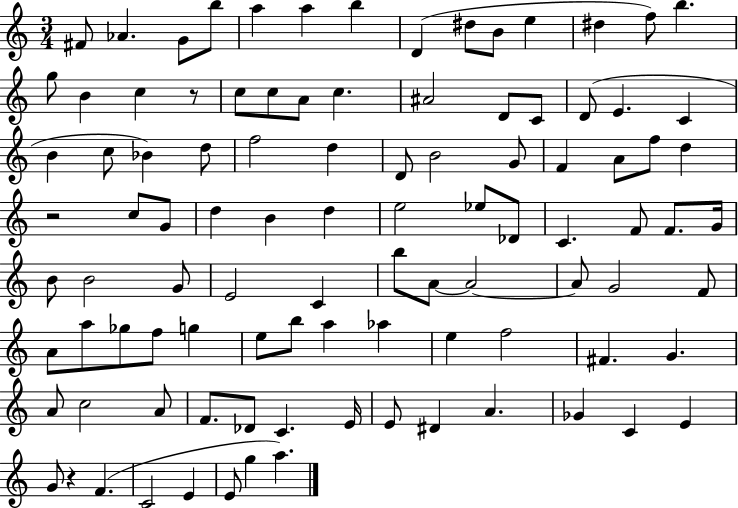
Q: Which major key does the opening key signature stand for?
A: C major